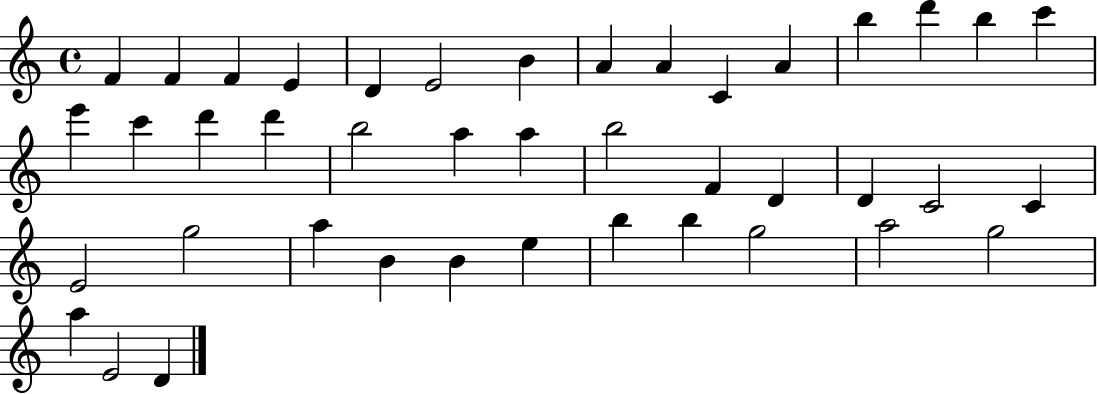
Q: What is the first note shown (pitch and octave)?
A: F4